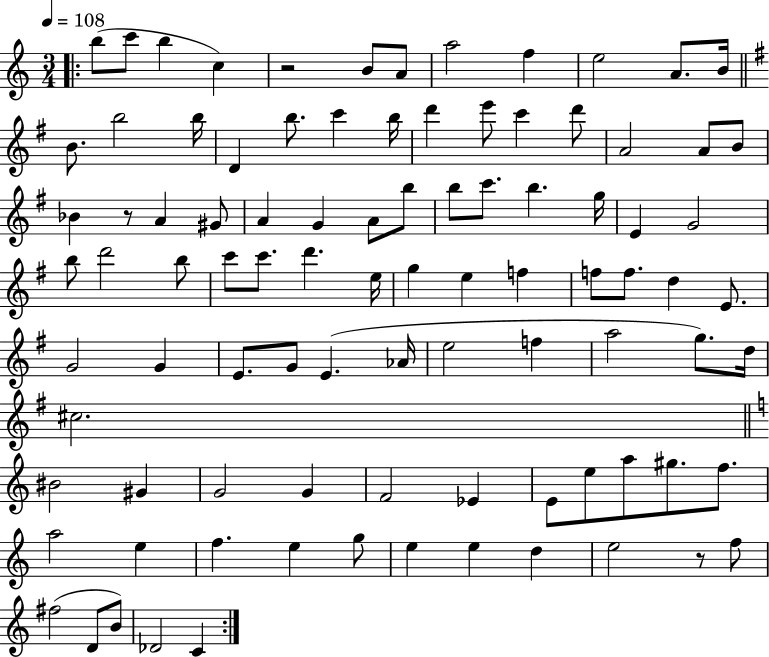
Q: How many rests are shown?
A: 3